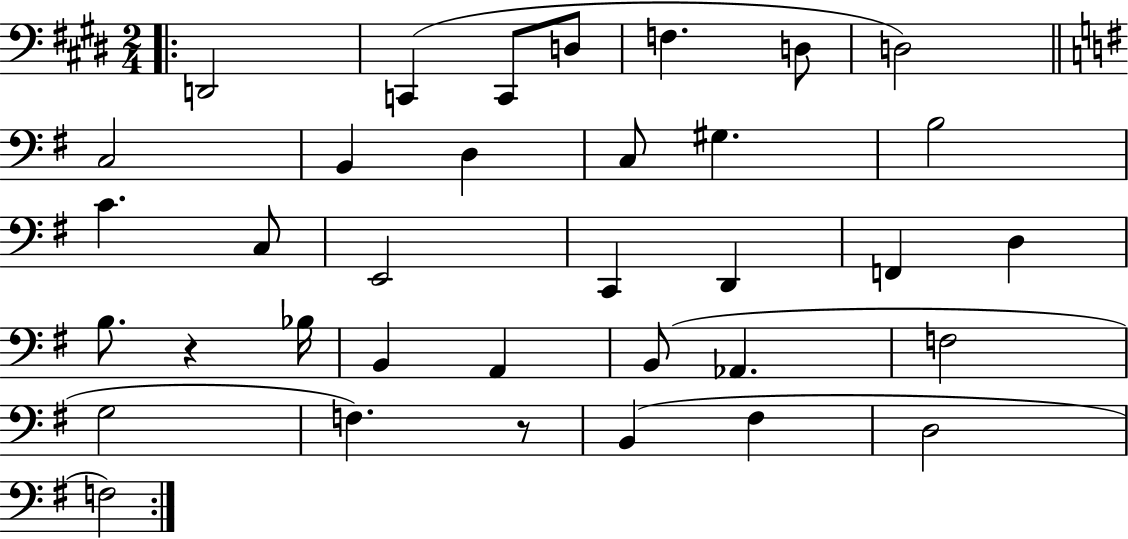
X:1
T:
M:2/4
L:1/8
K:E clef=bass
|: =D,,4 | (=C,,2 =C,, =D, | =F,3 =D, | =D,4) ||
K:G clef=bass
C,4 | B,,2 D,2 | C, ^G,3 | B,4 |
C3 C, | E,,4 | C,,2 D,,2 | =F,,2 D,2 |
B,3/2 z2 _B,/2 | B,,2 A,,2 | (B,, _A,,3 | =F,4 |
G,4 | =F,3) z | (B,,2 F,2 | D,4 |
=F,4) :|